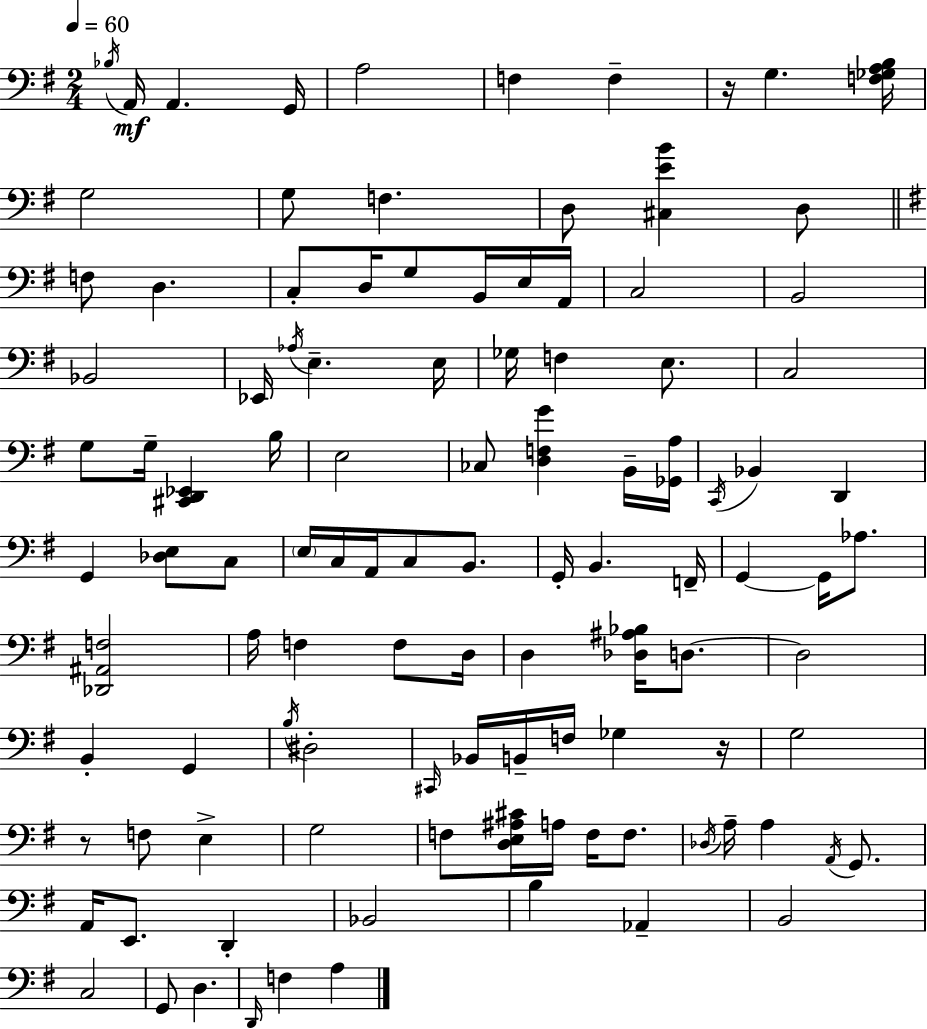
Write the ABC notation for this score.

X:1
T:
M:2/4
L:1/8
Q:1/4=60
K:G clef=bass
{/_B,/2} !mf!A,,/2 A,,3 G,,/2 | A,4 | =F,2 !tenuto!=F,2 | z/2 G,3 [=F,_G,A,B,]/2 |
G,4 | G, =F,3 | D, [^C,EB]2 D, ||
K:Em clef=bass
=F, D,3 | .C, D,/2 G, B,,/2 E,/2 A,,/2 | C,4 | B,,4 |
_B,,4 | _E,,/2 {/_A,/2} !tenuto!=E,3 =E,/2 | _G,/2 =F,2 E,3/2 | C,4 |
G, !tenuto!G,/2 [^C,,D,,_E,,]2 B,/2 | E,4 | _C, [D,=F,G]2 !tenuto!B,,/2 [_G,,A,]/2 | {/C,,/2} _B,,2 D,,2 |
G,,2 [_D,E,] C, | E,/2 C,/2 A,,/2 C, B,,3/2 | .G,,/2 B,,3 !tenuto!=F,,/2 | G,,2- G,,/2 _A,3/2 |
[_D,,^A,,=F,]4 | A,/2 =F,2 =F, D,/2 | D,2 [_D,^A,_B,]/2 =D,3/2- | D,4 |
.B,,2 G,,2 | {/B,/2} .^D,4 | {^C,,/2} _B,,/2 !tenuto!=B,,/2 =F,/2 _G,2 z/2 | G,4 |
z =F, !accent!E,2 | G,4 | =F, [D,E,^A,^C]/2 =A,/2 =F,/2 =F,3/2 | {/_D,/2} !tenuto!A,/2 A,2 {/A,,/2} G,,3/2 |
A,,/2 E,,3/2 .D,,2 | _B,,4 | B,2 !tenuto!_A,,2 | B,,4 |
C,4 | G,, D,3 | {D,,/2} =F,2 A,2 |]